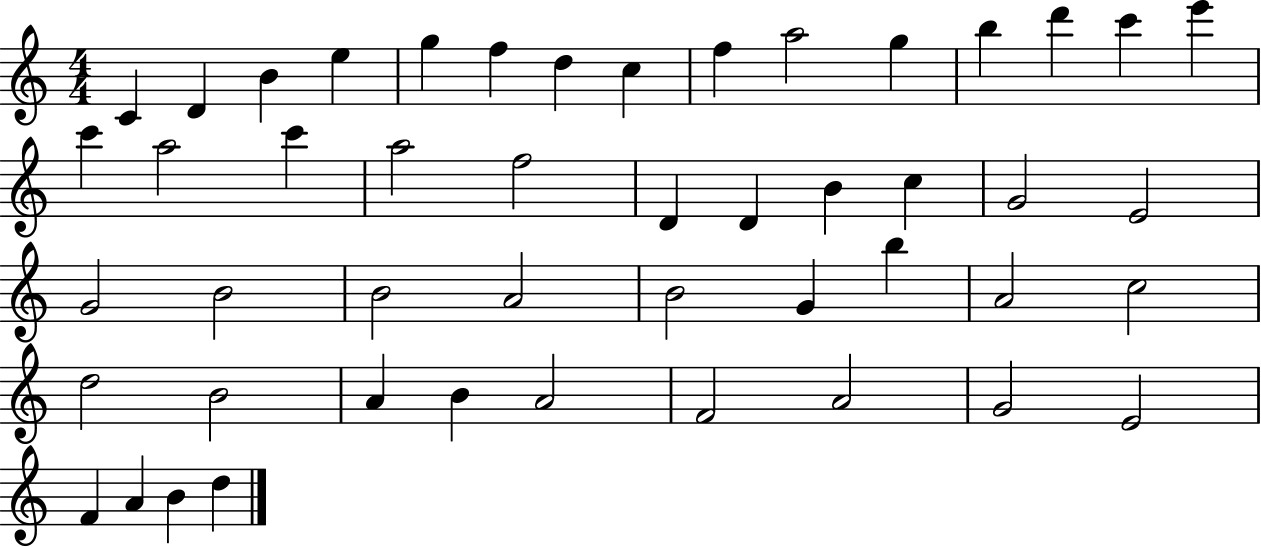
{
  \clef treble
  \numericTimeSignature
  \time 4/4
  \key c \major
  c'4 d'4 b'4 e''4 | g''4 f''4 d''4 c''4 | f''4 a''2 g''4 | b''4 d'''4 c'''4 e'''4 | \break c'''4 a''2 c'''4 | a''2 f''2 | d'4 d'4 b'4 c''4 | g'2 e'2 | \break g'2 b'2 | b'2 a'2 | b'2 g'4 b''4 | a'2 c''2 | \break d''2 b'2 | a'4 b'4 a'2 | f'2 a'2 | g'2 e'2 | \break f'4 a'4 b'4 d''4 | \bar "|."
}